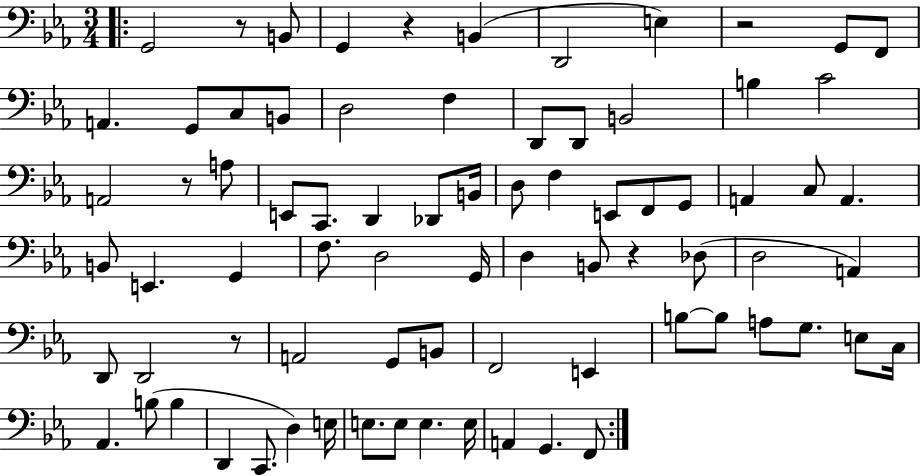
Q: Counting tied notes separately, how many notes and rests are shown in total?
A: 78